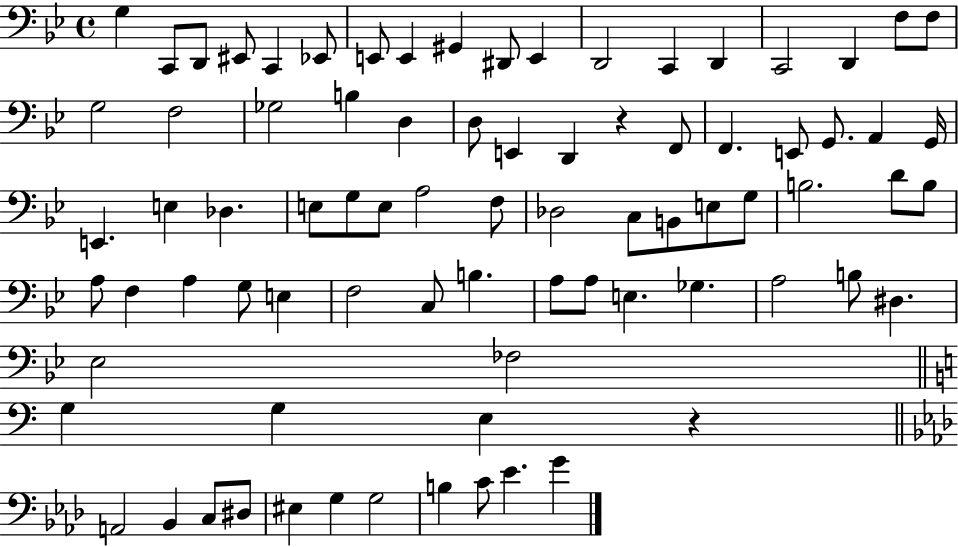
G3/q C2/e D2/e E#2/e C2/q Eb2/e E2/e E2/q G#2/q D#2/e E2/q D2/h C2/q D2/q C2/h D2/q F3/e F3/e G3/h F3/h Gb3/h B3/q D3/q D3/e E2/q D2/q R/q F2/e F2/q. E2/e G2/e. A2/q G2/s E2/q. E3/q Db3/q. E3/e G3/e E3/e A3/h F3/e Db3/h C3/e B2/e E3/e G3/e B3/h. D4/e B3/e A3/e F3/q A3/q G3/e E3/q F3/h C3/e B3/q. A3/e A3/e E3/q. Gb3/q. A3/h B3/e D#3/q. Eb3/h Fb3/h G3/q G3/q E3/q R/q A2/h Bb2/q C3/e D#3/e E#3/q G3/q G3/h B3/q C4/e Eb4/q. G4/q